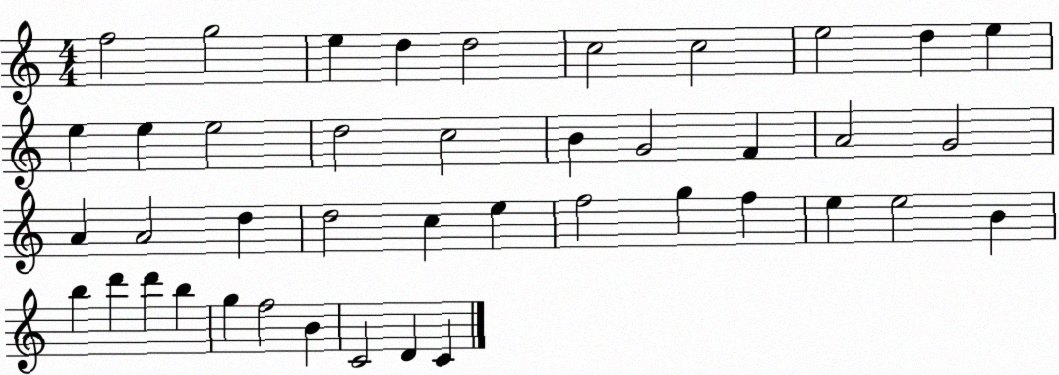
X:1
T:
M:4/4
L:1/8
K:C
f4 g4 | e2 d2 d4 | c4 c4 | e4 d2 e2 |
e2 e2 e4 | d4 c4 | B2 G4 F2 | A4 G4 |
A2 A4 d2 | d4 c2 e2 | f4 g2 f2 | e2 e4 B2 |
b2 d'2 d'2 b2 | g2 f4 B2 | C4 D2 C2 |]